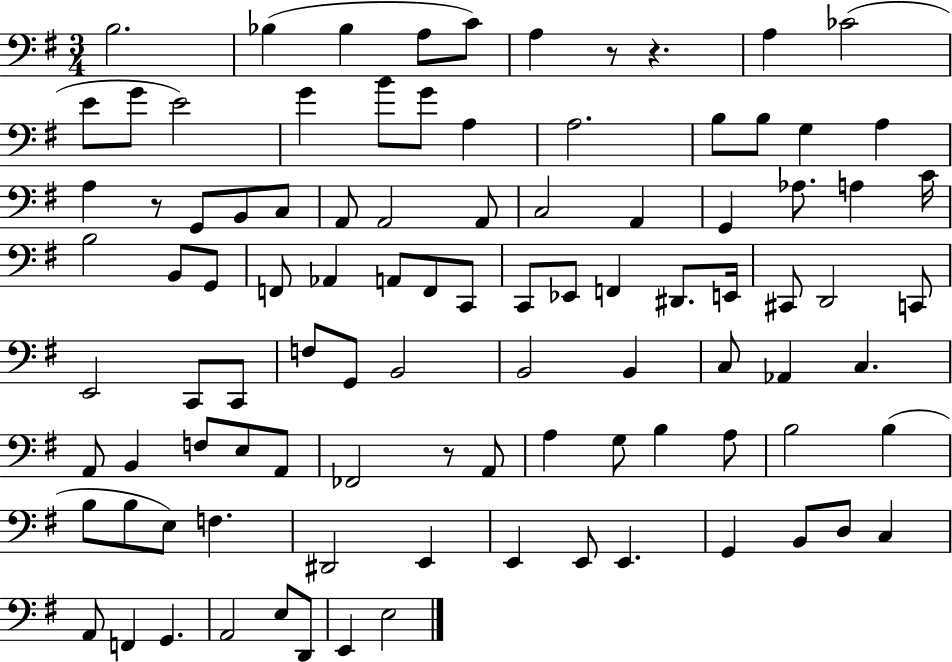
B3/h. Bb3/q Bb3/q A3/e C4/e A3/q R/e R/q. A3/q Cb4/h E4/e G4/e E4/h G4/q B4/e G4/e A3/q A3/h. B3/e B3/e G3/q A3/q A3/q R/e G2/e B2/e C3/e A2/e A2/h A2/e C3/h A2/q G2/q Ab3/e. A3/q C4/s B3/h B2/e G2/e F2/e Ab2/q A2/e F2/e C2/e C2/e Eb2/e F2/q D#2/e. E2/s C#2/e D2/h C2/e E2/h C2/e C2/e F3/e G2/e B2/h B2/h B2/q C3/e Ab2/q C3/q. A2/e B2/q F3/e E3/e A2/e Fb2/h R/e A2/e A3/q G3/e B3/q A3/e B3/h B3/q B3/e B3/e E3/e F3/q. D#2/h E2/q E2/q E2/e E2/q. G2/q B2/e D3/e C3/q A2/e F2/q G2/q. A2/h E3/e D2/e E2/q E3/h